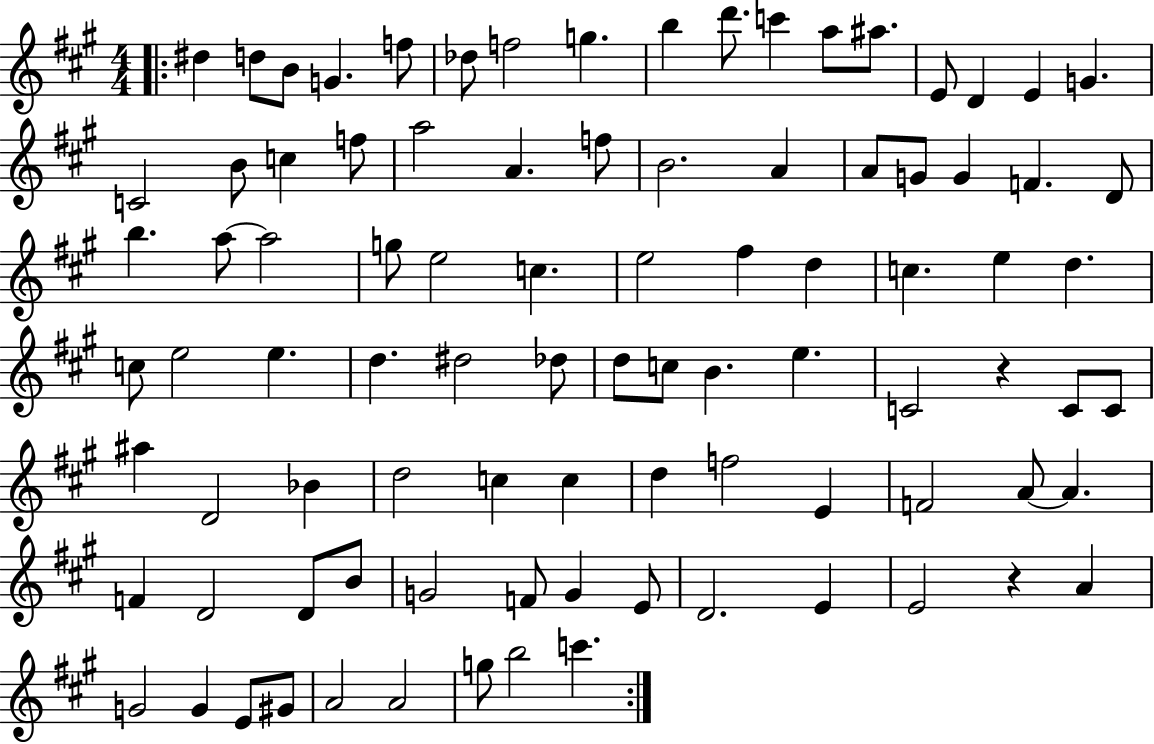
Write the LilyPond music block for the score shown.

{
  \clef treble
  \numericTimeSignature
  \time 4/4
  \key a \major
  \repeat volta 2 { \bar ".|:" dis''4 d''8 b'8 g'4. f''8 | des''8 f''2 g''4. | b''4 d'''8. c'''4 a''8 ais''8. | e'8 d'4 e'4 g'4. | \break c'2 b'8 c''4 f''8 | a''2 a'4. f''8 | b'2. a'4 | a'8 g'8 g'4 f'4. d'8 | \break b''4. a''8~ a''2 | g''8 e''2 c''4. | e''2 fis''4 d''4 | c''4. e''4 d''4. | \break c''8 e''2 e''4. | d''4. dis''2 des''8 | d''8 c''8 b'4. e''4. | c'2 r4 c'8 c'8 | \break ais''4 d'2 bes'4 | d''2 c''4 c''4 | d''4 f''2 e'4 | f'2 a'8~ a'4. | \break f'4 d'2 d'8 b'8 | g'2 f'8 g'4 e'8 | d'2. e'4 | e'2 r4 a'4 | \break g'2 g'4 e'8 gis'8 | a'2 a'2 | g''8 b''2 c'''4. | }
}